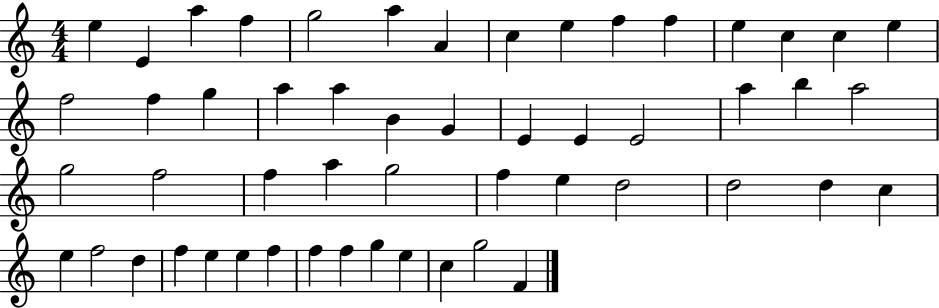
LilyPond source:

{
  \clef treble
  \numericTimeSignature
  \time 4/4
  \key c \major
  e''4 e'4 a''4 f''4 | g''2 a''4 a'4 | c''4 e''4 f''4 f''4 | e''4 c''4 c''4 e''4 | \break f''2 f''4 g''4 | a''4 a''4 b'4 g'4 | e'4 e'4 e'2 | a''4 b''4 a''2 | \break g''2 f''2 | f''4 a''4 g''2 | f''4 e''4 d''2 | d''2 d''4 c''4 | \break e''4 f''2 d''4 | f''4 e''4 e''4 f''4 | f''4 f''4 g''4 e''4 | c''4 g''2 f'4 | \break \bar "|."
}